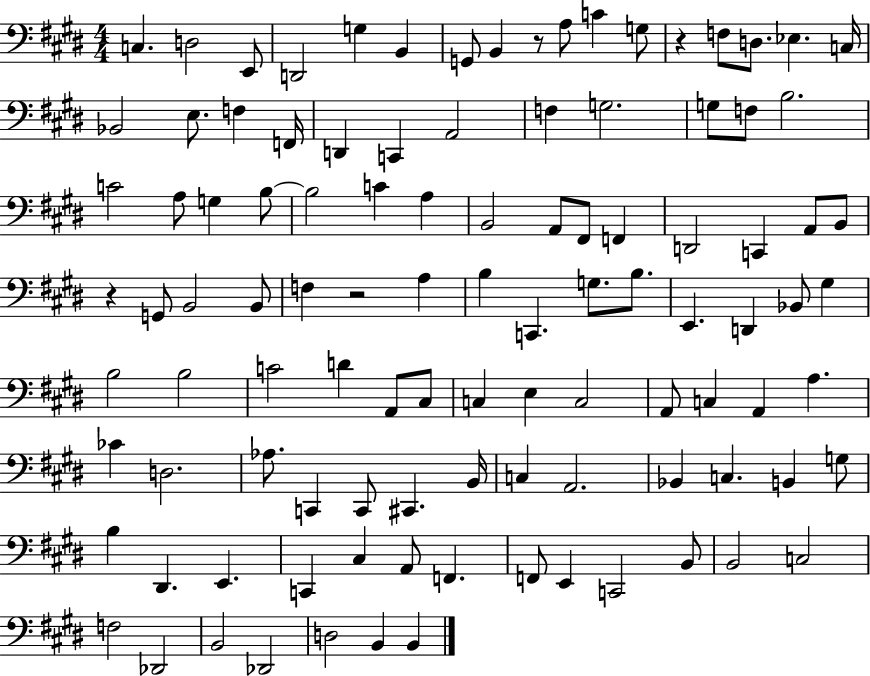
C3/q. D3/h E2/e D2/h G3/q B2/q G2/e B2/q R/e A3/e C4/q G3/e R/q F3/e D3/e. Eb3/q. C3/s Bb2/h E3/e. F3/q F2/s D2/q C2/q A2/h F3/q G3/h. G3/e F3/e B3/h. C4/h A3/e G3/q B3/e B3/h C4/q A3/q B2/h A2/e F#2/e F2/q D2/h C2/q A2/e B2/e R/q G2/e B2/h B2/e F3/q R/h A3/q B3/q C2/q. G3/e. B3/e. E2/q. D2/q Bb2/e G#3/q B3/h B3/h C4/h D4/q A2/e C#3/e C3/q E3/q C3/h A2/e C3/q A2/q A3/q. Cb4/q D3/h. Ab3/e. C2/q C2/e C#2/q. B2/s C3/q A2/h. Bb2/q C3/q. B2/q G3/e B3/q D#2/q. E2/q. C2/q C#3/q A2/e F2/q. F2/e E2/q C2/h B2/e B2/h C3/h F3/h Db2/h B2/h Db2/h D3/h B2/q B2/q